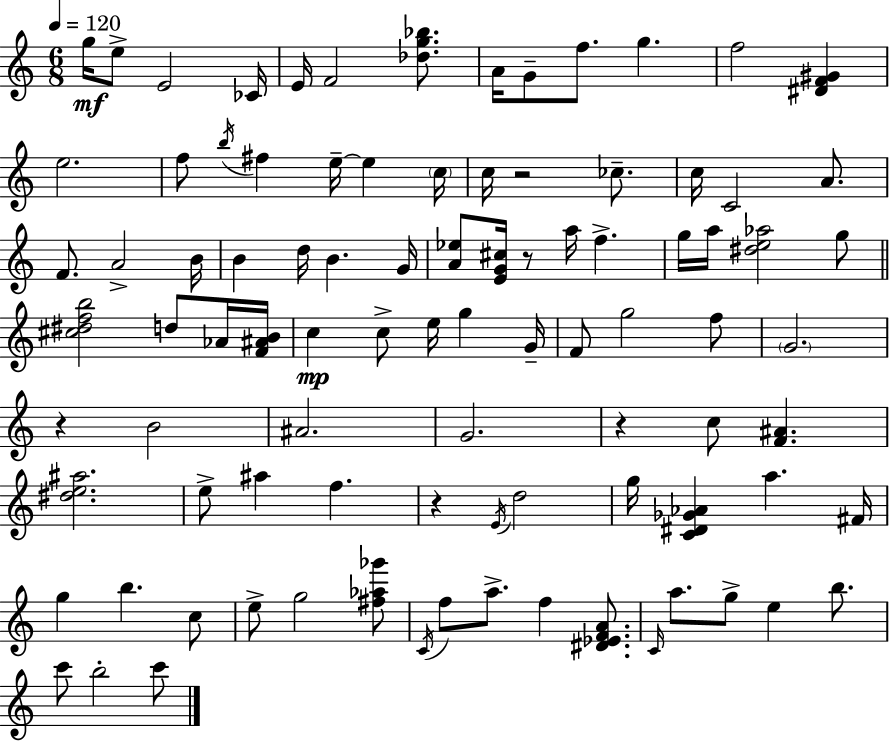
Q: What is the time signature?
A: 6/8